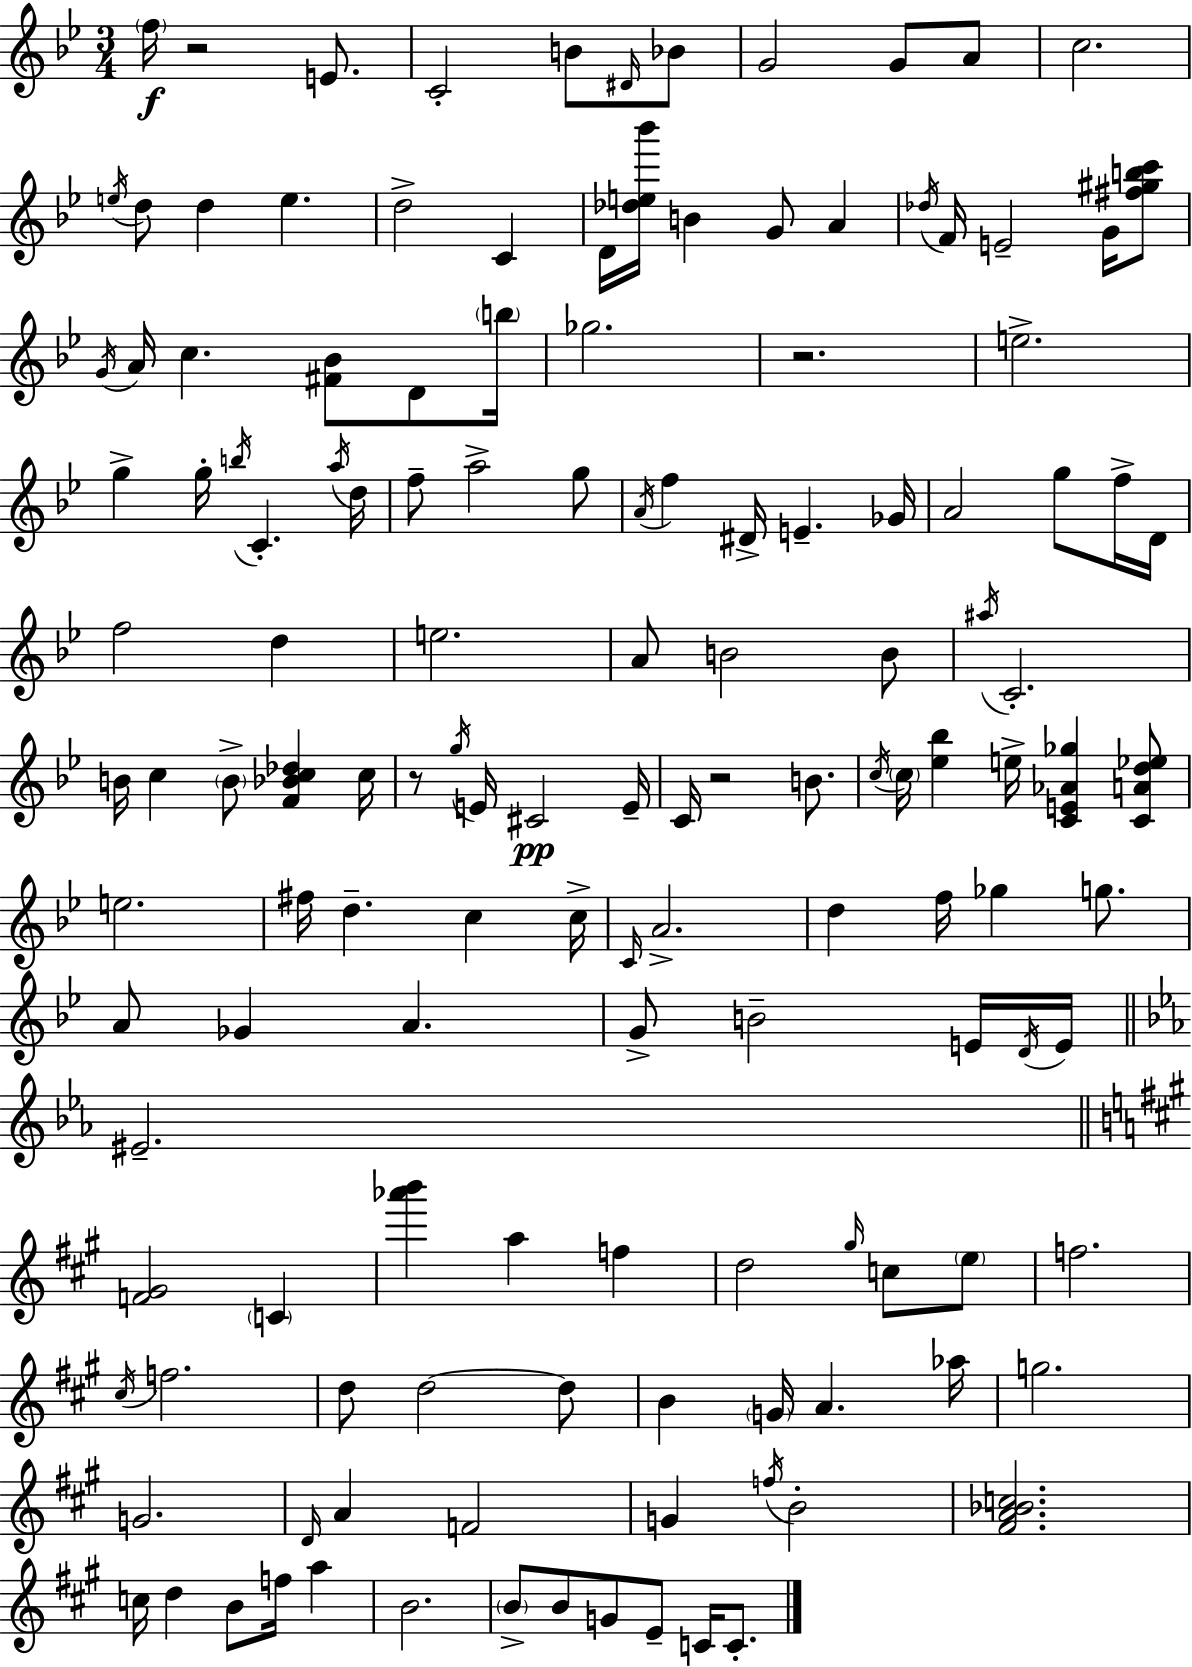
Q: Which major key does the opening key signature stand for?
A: Bb major